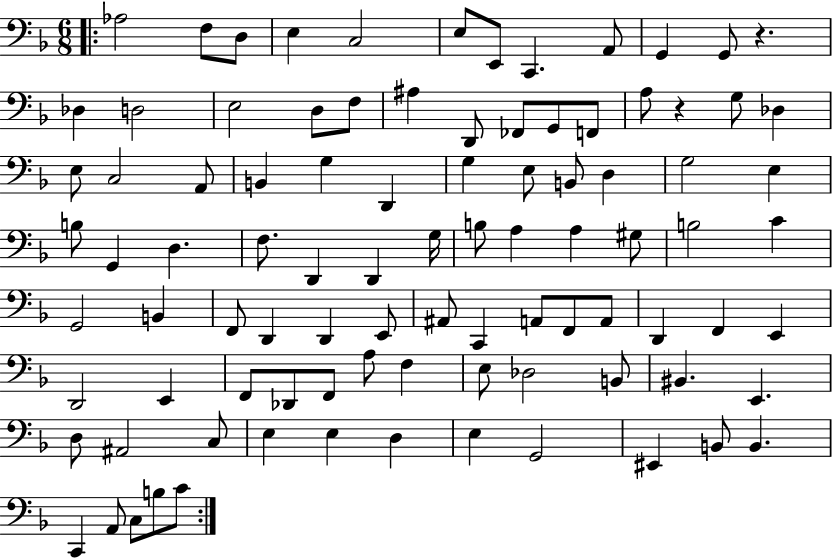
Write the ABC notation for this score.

X:1
T:
M:6/8
L:1/8
K:F clef=bass
|: _A,4 F, D, | E,2 C,4 | E, E,, C,,3 A,, | G,,2 G,, z3 |
_D,2 =D,4 | E,4 D, F, | ^A,2 D,, _F,, G,, =F,, | A, z2 G, _D,2 |
E, C,4 A,, | =B,,2 G,2 D,,2 | G,2 E, =B,, D,2 | G,4 E,2 |
=B, G,,2 D,3 | F,3/2 D,,2 D,,2 G,/2 | =B, A,2 A,2 ^G, | =B,4 C2 |
G,,4 =B,,2 | F,, D,,2 D,,2 E,, | ^A,, C,,2 =A,, F,, =A,, | D,,2 F,,2 E,,2 |
D,,4 E,,2 | F,, _D,, F,, A, F,2 | E, _D,4 =B,, | ^B,,3 E,,3 |
D, ^A,,4 C, | E,2 E,2 D,2 | E,2 G,,4 | ^E,,2 =B,, =B,,3 |
C,,2 A,, C, =B, C :|